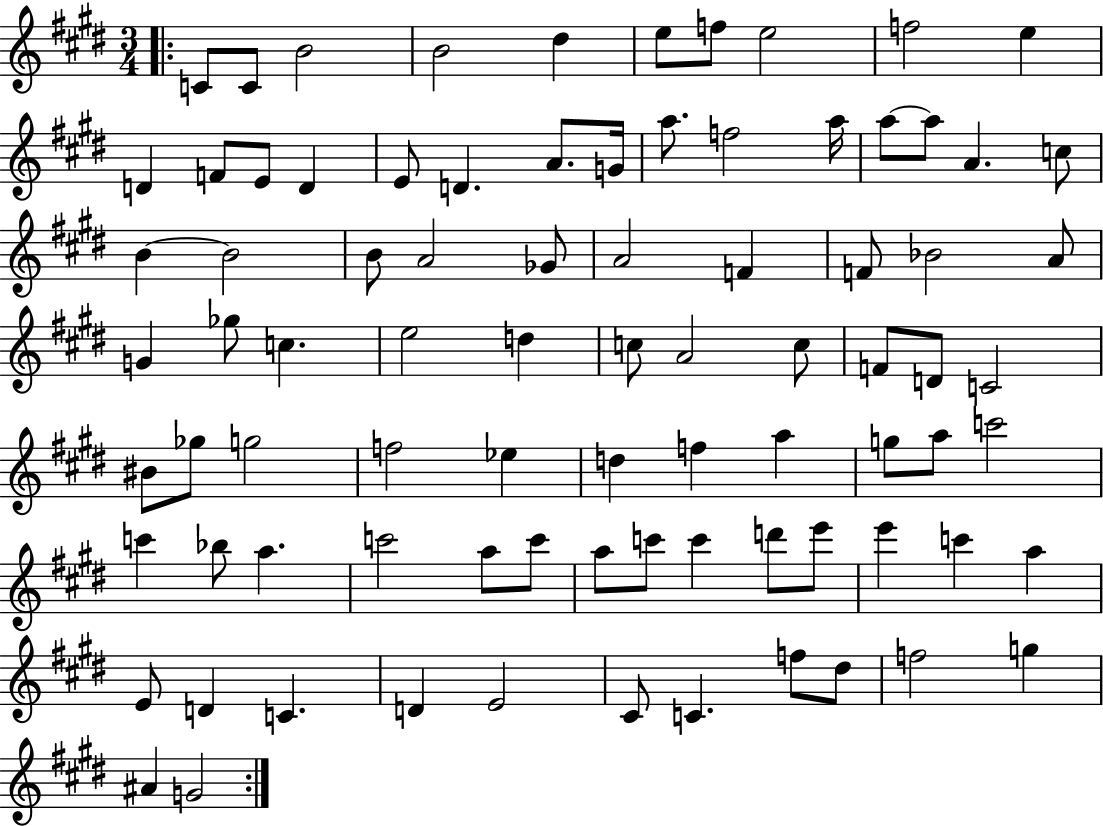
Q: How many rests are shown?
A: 0